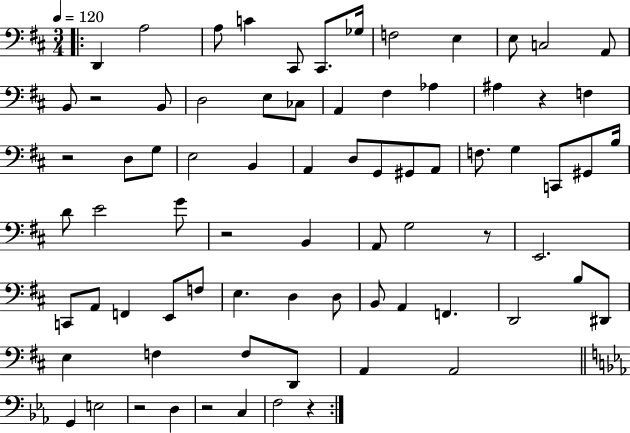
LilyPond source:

{
  \clef bass
  \numericTimeSignature
  \time 3/4
  \key d \major
  \tempo 4 = 120
  \repeat volta 2 { \bar ".|:" d,4 a2 | a8 c'4 cis,8 cis,8. ges16 | f2 e4 | e8 c2 a,8 | \break b,8 r2 b,8 | d2 e8 ces8 | a,4 fis4 aes4 | ais4 r4 f4 | \break r2 d8 g8 | e2 b,4 | a,4 d8 g,8 gis,8 a,8 | f8. g4 c,8 gis,8 b16 | \break d'8 e'2 g'8 | r2 b,4 | a,8 g2 r8 | e,2. | \break c,8 a,8 f,4 e,8 f8 | e4. d4 d8 | b,8 a,4 f,4. | d,2 b8 dis,8 | \break e4 f4 f8 d,8 | a,4 a,2 | \bar "||" \break \key c \minor g,4 e2 | r2 d4 | r2 c4 | f2 r4 | \break }
}